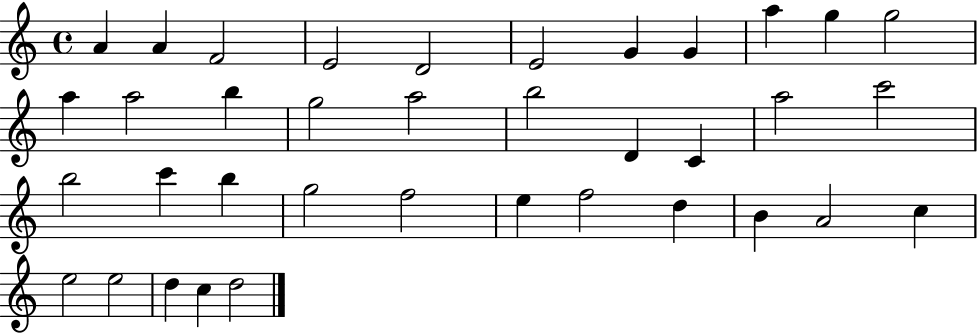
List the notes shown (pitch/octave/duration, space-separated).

A4/q A4/q F4/h E4/h D4/h E4/h G4/q G4/q A5/q G5/q G5/h A5/q A5/h B5/q G5/h A5/h B5/h D4/q C4/q A5/h C6/h B5/h C6/q B5/q G5/h F5/h E5/q F5/h D5/q B4/q A4/h C5/q E5/h E5/h D5/q C5/q D5/h